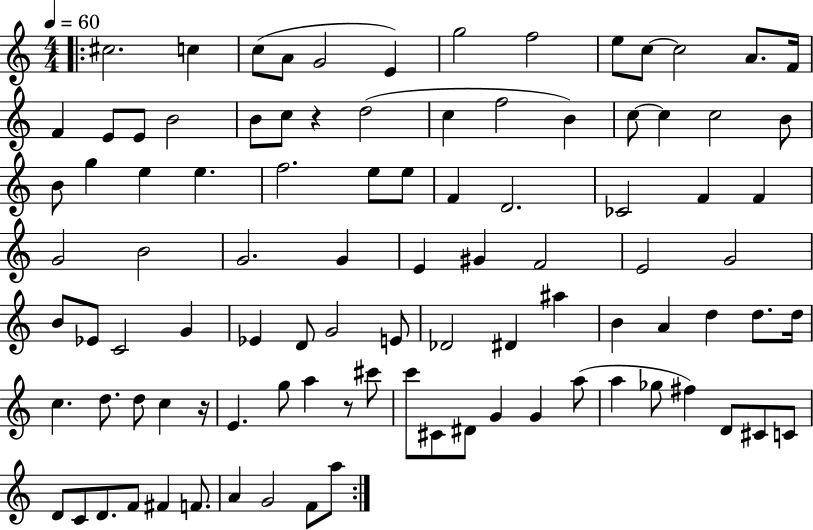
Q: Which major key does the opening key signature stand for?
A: C major